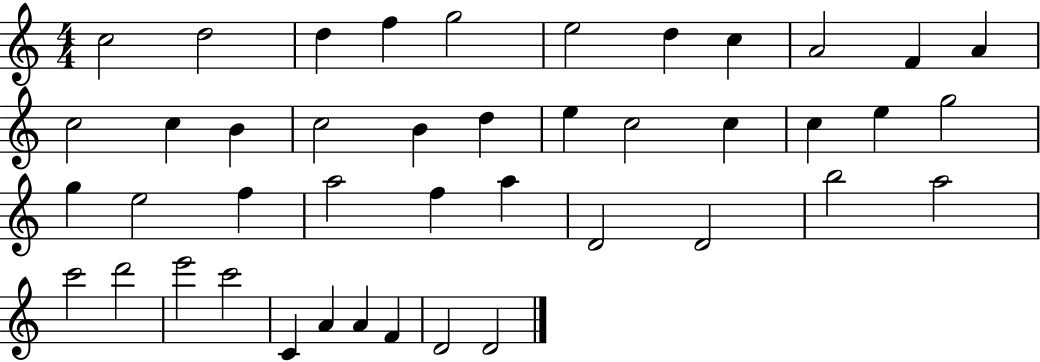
{
  \clef treble
  \numericTimeSignature
  \time 4/4
  \key c \major
  c''2 d''2 | d''4 f''4 g''2 | e''2 d''4 c''4 | a'2 f'4 a'4 | \break c''2 c''4 b'4 | c''2 b'4 d''4 | e''4 c''2 c''4 | c''4 e''4 g''2 | \break g''4 e''2 f''4 | a''2 f''4 a''4 | d'2 d'2 | b''2 a''2 | \break c'''2 d'''2 | e'''2 c'''2 | c'4 a'4 a'4 f'4 | d'2 d'2 | \break \bar "|."
}